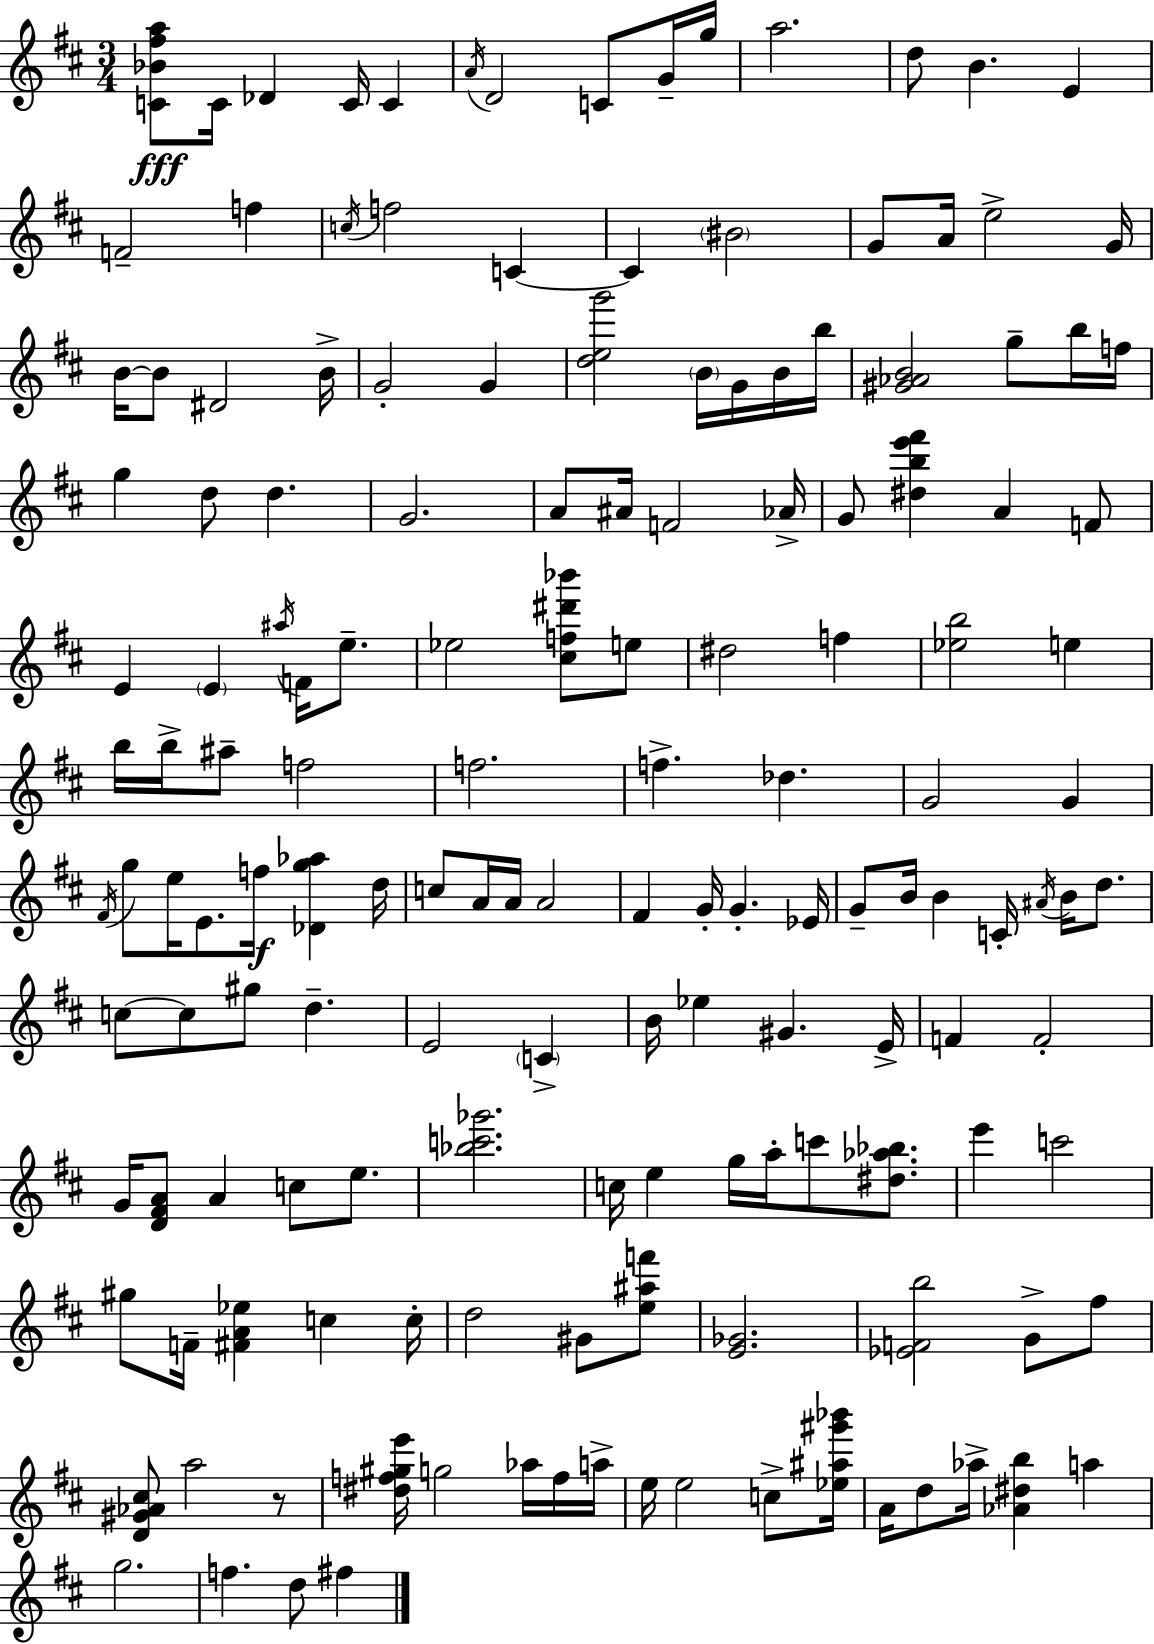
{
  \clef treble
  \numericTimeSignature
  \time 3/4
  \key d \major
  <c' bes' fis'' a''>8\fff c'16 des'4 c'16 c'4 | \acciaccatura { a'16 } d'2 c'8 g'16-- g''16 | a''2. | d''8 b'4. e'4 | \break f'2-- f''4 | \acciaccatura { c''16 } f''2 c'4~ | c'4 \parenthesize bis'2 | g'8 a'16 e''2-> g'16 | \break b'16~ b'8 dis'2 b'16-> | g'2-. g'4 | <d'' e'' g'''>2 \parenthesize b'16 g'16 b'16 b''16 | <gis' aes' b'>2 g''8-- b''16 f''16 | \break g''4 d''8 d''4. | g'2. | a'8 ais'16 f'2 aes'16-> | g'8 <dis'' b'' e''' fis'''>4 a'4 f'8 | \break e'4 \parenthesize e'4 \acciaccatura { ais''16 } f'16 e''8.-- | ees''2 <cis'' f'' dis''' bes'''>8 e''8 | dis''2 f''4 | <ees'' b''>2 e''4 | \break b''16 b''16-> ais''8-- f''2 | f''2. | f''4.-> des''4. | g'2 g'4 | \break \acciaccatura { fis'16 } g''8 e''16 e'8. f''16\f <des' g'' aes''>4 d''16 | c''8 a'16 a'16 a'2 | fis'4 g'16-. g'4.-. ees'16 | g'8-- b'16 b'4 c'16-. \acciaccatura { ais'16 } b'16 d''8. | \break c''8~ c''8 gis''8 d''4.-- | e'2 \parenthesize c'4-> | b'16 ees''4 gis'4. e'16-> | f'4 f'2-. | \break g'16 <d' fis' a'>8 a'4 c''8 e''8. | <bes'' c''' ges'''>2. | c''16 e''4 g''16 a''16-. c'''8 <dis'' aes'' bes''>8. | e'''4 c'''2 | \break gis''8 f'16-- <fis' a' ees''>4 c''4 c''16-. | d''2 gis'8 <e'' ais'' f'''>8 | <e' ges'>2. | <ees' f' b''>2 g'8-> fis''8 | \break <d' gis' aes' cis''>8 a''2 r8 | <dis'' f'' gis'' e'''>16 g''2 aes''16 f''16 a''16-> | e''16 e''2 c''8-> <ees'' ais'' gis''' bes'''>16 | a'16 d''8 aes''16-> <aes' dis'' b''>4 a''4 | \break g''2. | f''4. d''8 fis''4 | \bar "|."
}